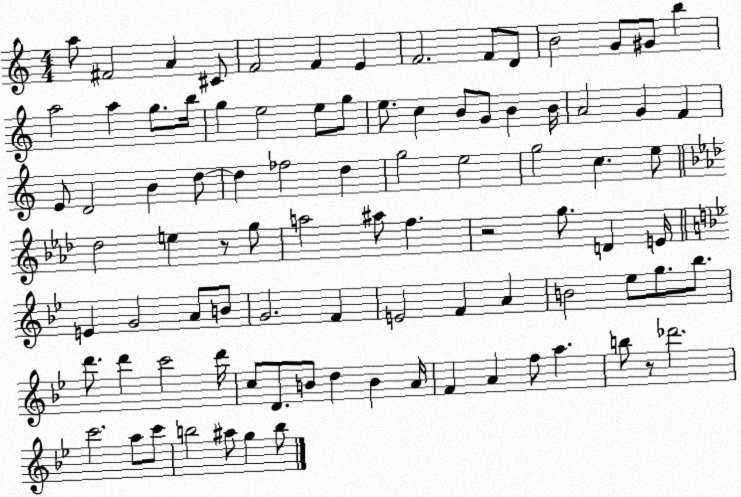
X:1
T:
M:4/4
L:1/8
K:C
a ^F4 A2 ^C | F4 F2 E2 | F6 F D | B4 G ^G b2 |
a4 a2 g3/2 b/2 | g2 e4 e g | e3/2 c2 B G B2 B/2 | A4 G2 F2 |
E D4 B2 d- | d2 _f4 d2 | g4 e4 | g4 c3 e ||
K:Ab
d4 =e2 z g | =a4 ^a f3 | z4 g3/2 =D2 =E/2 ||
K:Gm
=E2 G4 A =B | G6 F2 | =E4 F2 A2 | =B4 e g3/2 _b3/2 |
d'3/2 d'2 c'4 d'/2 | c D3/2 =B d2 =B2 A/2 | F2 A2 f a3 | =b z _d'6 |
c'6 a c' | =b4 ^a g2 =b |]